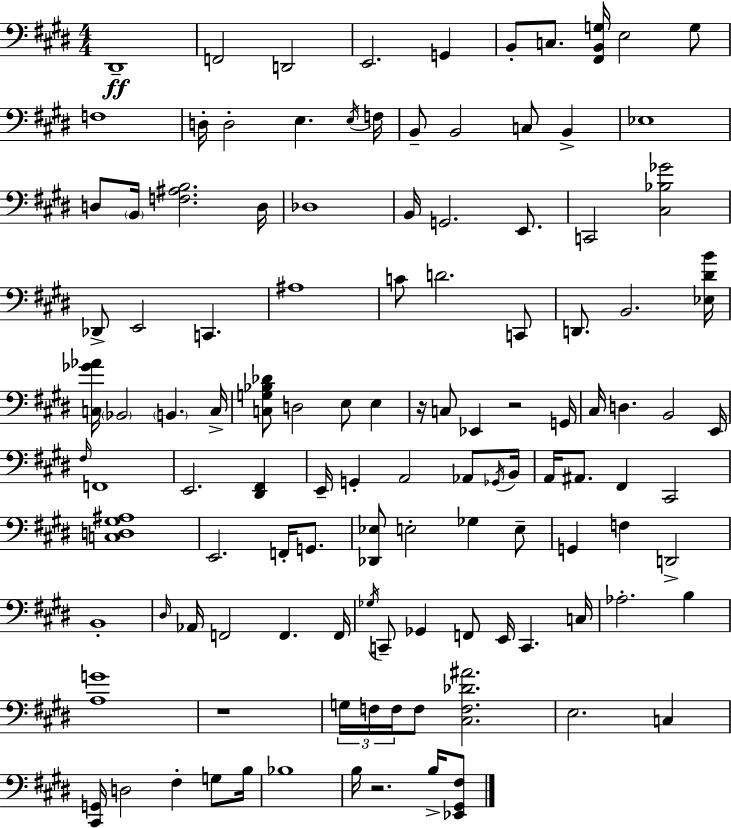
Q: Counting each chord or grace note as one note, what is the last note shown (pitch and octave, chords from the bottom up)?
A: [Eb2,G#2,F#3]